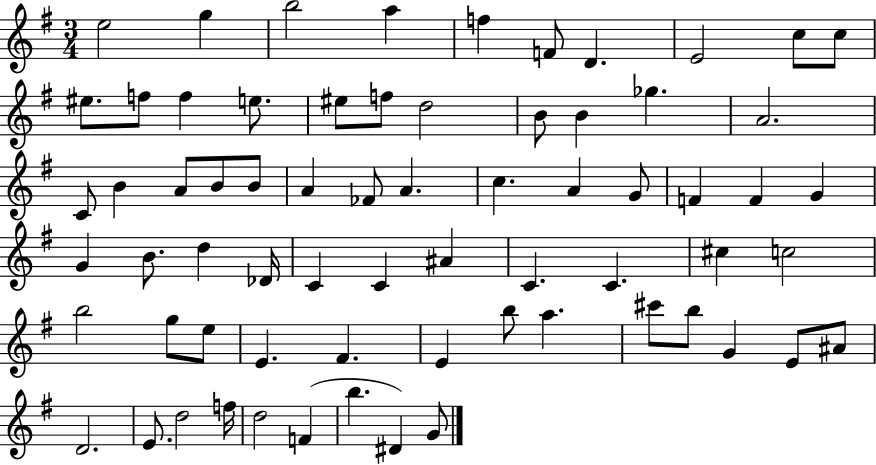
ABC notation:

X:1
T:
M:3/4
L:1/8
K:G
e4 g2 | b4 a2 | =f2 =F D3 | E4 c c |
^e3/2 =f =f2 =e3/2 | ^e =f d4 | B B2 _g3 | A6 |
C B2 A B B | A2 _F A3 | c3 A2 G | =F2 =F2 G2 |
G2 B3/2 d2 _D/2 | C2 C2 ^A2 | C3 C3 | ^c2 =c4 |
b4 g e | E3 F3 | E2 b a3 | ^c' b G2 E ^A |
D6 | E3/2 d4 =f/2 | d4 (=F2 | b3 ^D2) G |]